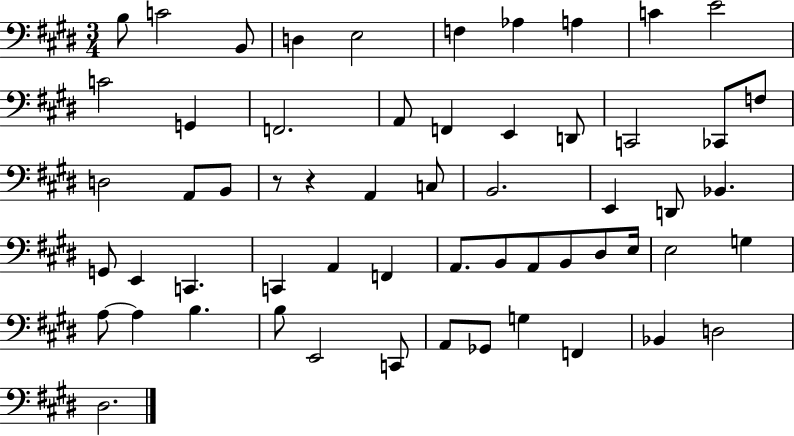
X:1
T:
M:3/4
L:1/8
K:E clef=bass
B, =C4 B,, | =D,2 E,4 | =F,2 _A,2 =A,2 | =C2 E4 |
=C4 =G,,2 | =F,,6 | A,, =F,,2 E,,2 =D,, | =C,,4 _C,, =F, |
=D,4 A,, B,, | z z2 A,,2 =C, | B,,6 | E,,2 =D,, _B,,3 |
=G,, E,,2 =C,,3 | =C,,2 A,,2 =F,,2 | A,,3/2 B,, A,, B,, D, E,/2 | E,4 =G,2 |
A,- A,2 B,3 | B, E,,4 =C,, | A,, _G,, =G,2 =F,,2 | _B,,2 =D,4 |
D,6 |]